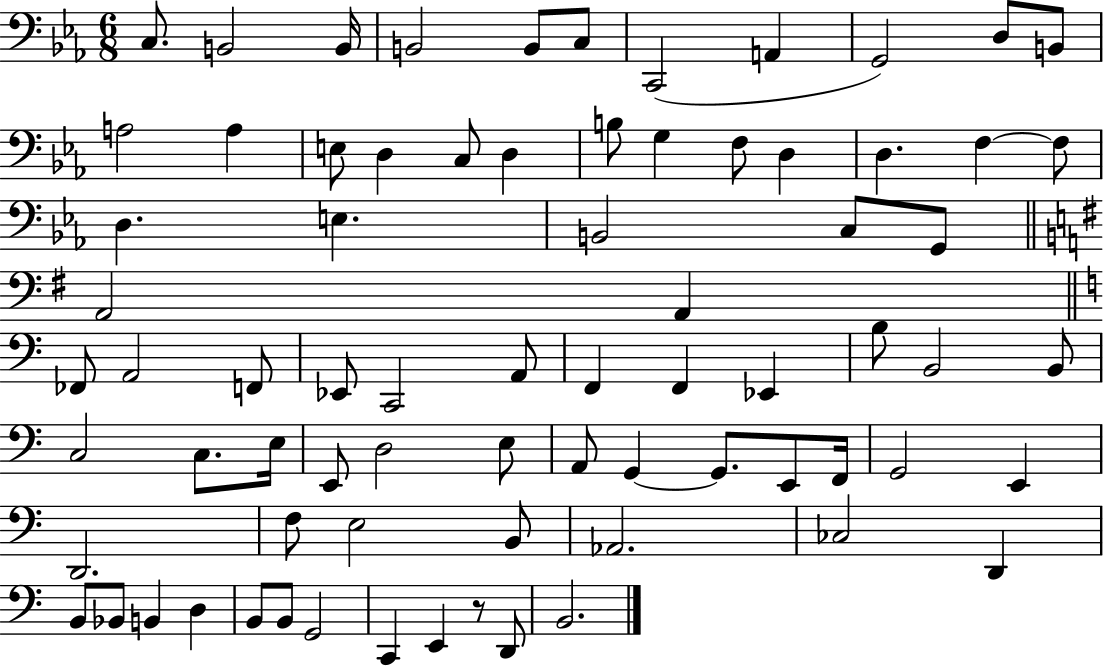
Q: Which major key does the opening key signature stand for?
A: Eb major